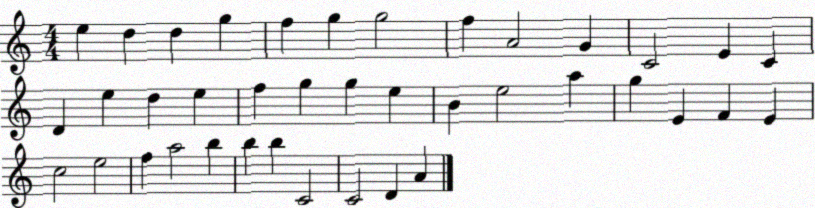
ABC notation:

X:1
T:
M:4/4
L:1/8
K:C
e2 d2 d2 g2 | f2 g2 g4 | f2 A4 G2 | C4 E2 C2 |
D2 e2 d2 e2 | f2 g2 g2 e2 | B2 e4 a2 | g2 E2 F2 E2 |
c4 e4 | f2 a4 b2 | b2 b2 C4 | C4 D2 A2 |]